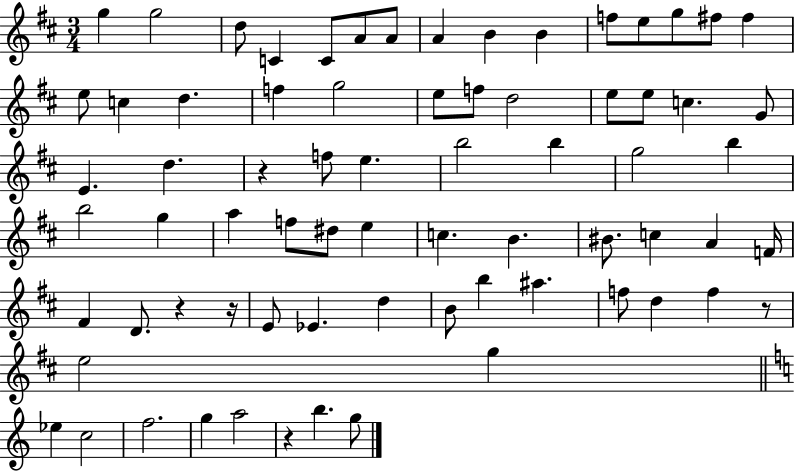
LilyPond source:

{
  \clef treble
  \numericTimeSignature
  \time 3/4
  \key d \major
  g''4 g''2 | d''8 c'4 c'8 a'8 a'8 | a'4 b'4 b'4 | f''8 e''8 g''8 fis''8 fis''4 | \break e''8 c''4 d''4. | f''4 g''2 | e''8 f''8 d''2 | e''8 e''8 c''4. g'8 | \break e'4. d''4. | r4 f''8 e''4. | b''2 b''4 | g''2 b''4 | \break b''2 g''4 | a''4 f''8 dis''8 e''4 | c''4. b'4. | bis'8. c''4 a'4 f'16 | \break fis'4 d'8. r4 r16 | e'8 ees'4. d''4 | b'8 b''4 ais''4. | f''8 d''4 f''4 r8 | \break e''2 g''4 | \bar "||" \break \key c \major ees''4 c''2 | f''2. | g''4 a''2 | r4 b''4. g''8 | \break \bar "|."
}